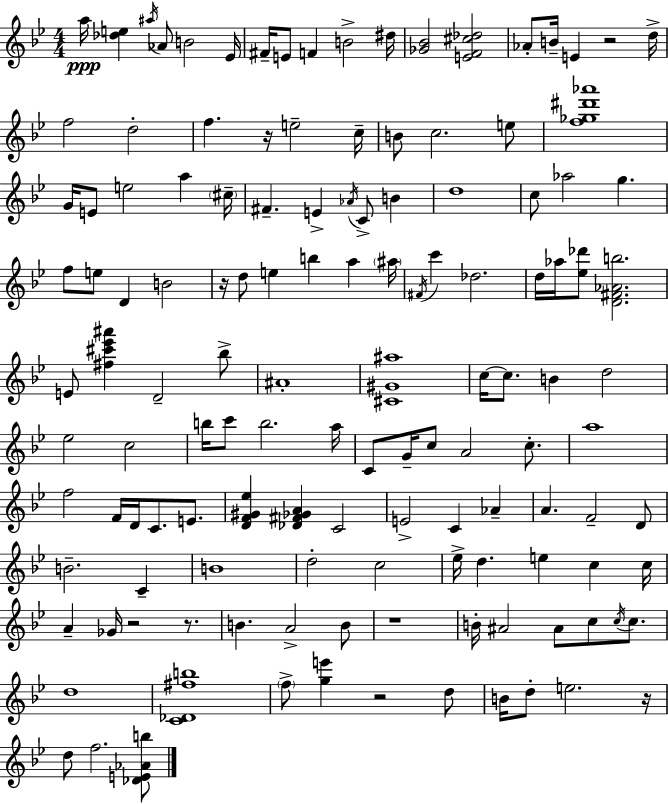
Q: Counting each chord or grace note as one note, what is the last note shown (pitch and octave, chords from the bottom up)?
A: [Db4,E4,Ab4,B5]